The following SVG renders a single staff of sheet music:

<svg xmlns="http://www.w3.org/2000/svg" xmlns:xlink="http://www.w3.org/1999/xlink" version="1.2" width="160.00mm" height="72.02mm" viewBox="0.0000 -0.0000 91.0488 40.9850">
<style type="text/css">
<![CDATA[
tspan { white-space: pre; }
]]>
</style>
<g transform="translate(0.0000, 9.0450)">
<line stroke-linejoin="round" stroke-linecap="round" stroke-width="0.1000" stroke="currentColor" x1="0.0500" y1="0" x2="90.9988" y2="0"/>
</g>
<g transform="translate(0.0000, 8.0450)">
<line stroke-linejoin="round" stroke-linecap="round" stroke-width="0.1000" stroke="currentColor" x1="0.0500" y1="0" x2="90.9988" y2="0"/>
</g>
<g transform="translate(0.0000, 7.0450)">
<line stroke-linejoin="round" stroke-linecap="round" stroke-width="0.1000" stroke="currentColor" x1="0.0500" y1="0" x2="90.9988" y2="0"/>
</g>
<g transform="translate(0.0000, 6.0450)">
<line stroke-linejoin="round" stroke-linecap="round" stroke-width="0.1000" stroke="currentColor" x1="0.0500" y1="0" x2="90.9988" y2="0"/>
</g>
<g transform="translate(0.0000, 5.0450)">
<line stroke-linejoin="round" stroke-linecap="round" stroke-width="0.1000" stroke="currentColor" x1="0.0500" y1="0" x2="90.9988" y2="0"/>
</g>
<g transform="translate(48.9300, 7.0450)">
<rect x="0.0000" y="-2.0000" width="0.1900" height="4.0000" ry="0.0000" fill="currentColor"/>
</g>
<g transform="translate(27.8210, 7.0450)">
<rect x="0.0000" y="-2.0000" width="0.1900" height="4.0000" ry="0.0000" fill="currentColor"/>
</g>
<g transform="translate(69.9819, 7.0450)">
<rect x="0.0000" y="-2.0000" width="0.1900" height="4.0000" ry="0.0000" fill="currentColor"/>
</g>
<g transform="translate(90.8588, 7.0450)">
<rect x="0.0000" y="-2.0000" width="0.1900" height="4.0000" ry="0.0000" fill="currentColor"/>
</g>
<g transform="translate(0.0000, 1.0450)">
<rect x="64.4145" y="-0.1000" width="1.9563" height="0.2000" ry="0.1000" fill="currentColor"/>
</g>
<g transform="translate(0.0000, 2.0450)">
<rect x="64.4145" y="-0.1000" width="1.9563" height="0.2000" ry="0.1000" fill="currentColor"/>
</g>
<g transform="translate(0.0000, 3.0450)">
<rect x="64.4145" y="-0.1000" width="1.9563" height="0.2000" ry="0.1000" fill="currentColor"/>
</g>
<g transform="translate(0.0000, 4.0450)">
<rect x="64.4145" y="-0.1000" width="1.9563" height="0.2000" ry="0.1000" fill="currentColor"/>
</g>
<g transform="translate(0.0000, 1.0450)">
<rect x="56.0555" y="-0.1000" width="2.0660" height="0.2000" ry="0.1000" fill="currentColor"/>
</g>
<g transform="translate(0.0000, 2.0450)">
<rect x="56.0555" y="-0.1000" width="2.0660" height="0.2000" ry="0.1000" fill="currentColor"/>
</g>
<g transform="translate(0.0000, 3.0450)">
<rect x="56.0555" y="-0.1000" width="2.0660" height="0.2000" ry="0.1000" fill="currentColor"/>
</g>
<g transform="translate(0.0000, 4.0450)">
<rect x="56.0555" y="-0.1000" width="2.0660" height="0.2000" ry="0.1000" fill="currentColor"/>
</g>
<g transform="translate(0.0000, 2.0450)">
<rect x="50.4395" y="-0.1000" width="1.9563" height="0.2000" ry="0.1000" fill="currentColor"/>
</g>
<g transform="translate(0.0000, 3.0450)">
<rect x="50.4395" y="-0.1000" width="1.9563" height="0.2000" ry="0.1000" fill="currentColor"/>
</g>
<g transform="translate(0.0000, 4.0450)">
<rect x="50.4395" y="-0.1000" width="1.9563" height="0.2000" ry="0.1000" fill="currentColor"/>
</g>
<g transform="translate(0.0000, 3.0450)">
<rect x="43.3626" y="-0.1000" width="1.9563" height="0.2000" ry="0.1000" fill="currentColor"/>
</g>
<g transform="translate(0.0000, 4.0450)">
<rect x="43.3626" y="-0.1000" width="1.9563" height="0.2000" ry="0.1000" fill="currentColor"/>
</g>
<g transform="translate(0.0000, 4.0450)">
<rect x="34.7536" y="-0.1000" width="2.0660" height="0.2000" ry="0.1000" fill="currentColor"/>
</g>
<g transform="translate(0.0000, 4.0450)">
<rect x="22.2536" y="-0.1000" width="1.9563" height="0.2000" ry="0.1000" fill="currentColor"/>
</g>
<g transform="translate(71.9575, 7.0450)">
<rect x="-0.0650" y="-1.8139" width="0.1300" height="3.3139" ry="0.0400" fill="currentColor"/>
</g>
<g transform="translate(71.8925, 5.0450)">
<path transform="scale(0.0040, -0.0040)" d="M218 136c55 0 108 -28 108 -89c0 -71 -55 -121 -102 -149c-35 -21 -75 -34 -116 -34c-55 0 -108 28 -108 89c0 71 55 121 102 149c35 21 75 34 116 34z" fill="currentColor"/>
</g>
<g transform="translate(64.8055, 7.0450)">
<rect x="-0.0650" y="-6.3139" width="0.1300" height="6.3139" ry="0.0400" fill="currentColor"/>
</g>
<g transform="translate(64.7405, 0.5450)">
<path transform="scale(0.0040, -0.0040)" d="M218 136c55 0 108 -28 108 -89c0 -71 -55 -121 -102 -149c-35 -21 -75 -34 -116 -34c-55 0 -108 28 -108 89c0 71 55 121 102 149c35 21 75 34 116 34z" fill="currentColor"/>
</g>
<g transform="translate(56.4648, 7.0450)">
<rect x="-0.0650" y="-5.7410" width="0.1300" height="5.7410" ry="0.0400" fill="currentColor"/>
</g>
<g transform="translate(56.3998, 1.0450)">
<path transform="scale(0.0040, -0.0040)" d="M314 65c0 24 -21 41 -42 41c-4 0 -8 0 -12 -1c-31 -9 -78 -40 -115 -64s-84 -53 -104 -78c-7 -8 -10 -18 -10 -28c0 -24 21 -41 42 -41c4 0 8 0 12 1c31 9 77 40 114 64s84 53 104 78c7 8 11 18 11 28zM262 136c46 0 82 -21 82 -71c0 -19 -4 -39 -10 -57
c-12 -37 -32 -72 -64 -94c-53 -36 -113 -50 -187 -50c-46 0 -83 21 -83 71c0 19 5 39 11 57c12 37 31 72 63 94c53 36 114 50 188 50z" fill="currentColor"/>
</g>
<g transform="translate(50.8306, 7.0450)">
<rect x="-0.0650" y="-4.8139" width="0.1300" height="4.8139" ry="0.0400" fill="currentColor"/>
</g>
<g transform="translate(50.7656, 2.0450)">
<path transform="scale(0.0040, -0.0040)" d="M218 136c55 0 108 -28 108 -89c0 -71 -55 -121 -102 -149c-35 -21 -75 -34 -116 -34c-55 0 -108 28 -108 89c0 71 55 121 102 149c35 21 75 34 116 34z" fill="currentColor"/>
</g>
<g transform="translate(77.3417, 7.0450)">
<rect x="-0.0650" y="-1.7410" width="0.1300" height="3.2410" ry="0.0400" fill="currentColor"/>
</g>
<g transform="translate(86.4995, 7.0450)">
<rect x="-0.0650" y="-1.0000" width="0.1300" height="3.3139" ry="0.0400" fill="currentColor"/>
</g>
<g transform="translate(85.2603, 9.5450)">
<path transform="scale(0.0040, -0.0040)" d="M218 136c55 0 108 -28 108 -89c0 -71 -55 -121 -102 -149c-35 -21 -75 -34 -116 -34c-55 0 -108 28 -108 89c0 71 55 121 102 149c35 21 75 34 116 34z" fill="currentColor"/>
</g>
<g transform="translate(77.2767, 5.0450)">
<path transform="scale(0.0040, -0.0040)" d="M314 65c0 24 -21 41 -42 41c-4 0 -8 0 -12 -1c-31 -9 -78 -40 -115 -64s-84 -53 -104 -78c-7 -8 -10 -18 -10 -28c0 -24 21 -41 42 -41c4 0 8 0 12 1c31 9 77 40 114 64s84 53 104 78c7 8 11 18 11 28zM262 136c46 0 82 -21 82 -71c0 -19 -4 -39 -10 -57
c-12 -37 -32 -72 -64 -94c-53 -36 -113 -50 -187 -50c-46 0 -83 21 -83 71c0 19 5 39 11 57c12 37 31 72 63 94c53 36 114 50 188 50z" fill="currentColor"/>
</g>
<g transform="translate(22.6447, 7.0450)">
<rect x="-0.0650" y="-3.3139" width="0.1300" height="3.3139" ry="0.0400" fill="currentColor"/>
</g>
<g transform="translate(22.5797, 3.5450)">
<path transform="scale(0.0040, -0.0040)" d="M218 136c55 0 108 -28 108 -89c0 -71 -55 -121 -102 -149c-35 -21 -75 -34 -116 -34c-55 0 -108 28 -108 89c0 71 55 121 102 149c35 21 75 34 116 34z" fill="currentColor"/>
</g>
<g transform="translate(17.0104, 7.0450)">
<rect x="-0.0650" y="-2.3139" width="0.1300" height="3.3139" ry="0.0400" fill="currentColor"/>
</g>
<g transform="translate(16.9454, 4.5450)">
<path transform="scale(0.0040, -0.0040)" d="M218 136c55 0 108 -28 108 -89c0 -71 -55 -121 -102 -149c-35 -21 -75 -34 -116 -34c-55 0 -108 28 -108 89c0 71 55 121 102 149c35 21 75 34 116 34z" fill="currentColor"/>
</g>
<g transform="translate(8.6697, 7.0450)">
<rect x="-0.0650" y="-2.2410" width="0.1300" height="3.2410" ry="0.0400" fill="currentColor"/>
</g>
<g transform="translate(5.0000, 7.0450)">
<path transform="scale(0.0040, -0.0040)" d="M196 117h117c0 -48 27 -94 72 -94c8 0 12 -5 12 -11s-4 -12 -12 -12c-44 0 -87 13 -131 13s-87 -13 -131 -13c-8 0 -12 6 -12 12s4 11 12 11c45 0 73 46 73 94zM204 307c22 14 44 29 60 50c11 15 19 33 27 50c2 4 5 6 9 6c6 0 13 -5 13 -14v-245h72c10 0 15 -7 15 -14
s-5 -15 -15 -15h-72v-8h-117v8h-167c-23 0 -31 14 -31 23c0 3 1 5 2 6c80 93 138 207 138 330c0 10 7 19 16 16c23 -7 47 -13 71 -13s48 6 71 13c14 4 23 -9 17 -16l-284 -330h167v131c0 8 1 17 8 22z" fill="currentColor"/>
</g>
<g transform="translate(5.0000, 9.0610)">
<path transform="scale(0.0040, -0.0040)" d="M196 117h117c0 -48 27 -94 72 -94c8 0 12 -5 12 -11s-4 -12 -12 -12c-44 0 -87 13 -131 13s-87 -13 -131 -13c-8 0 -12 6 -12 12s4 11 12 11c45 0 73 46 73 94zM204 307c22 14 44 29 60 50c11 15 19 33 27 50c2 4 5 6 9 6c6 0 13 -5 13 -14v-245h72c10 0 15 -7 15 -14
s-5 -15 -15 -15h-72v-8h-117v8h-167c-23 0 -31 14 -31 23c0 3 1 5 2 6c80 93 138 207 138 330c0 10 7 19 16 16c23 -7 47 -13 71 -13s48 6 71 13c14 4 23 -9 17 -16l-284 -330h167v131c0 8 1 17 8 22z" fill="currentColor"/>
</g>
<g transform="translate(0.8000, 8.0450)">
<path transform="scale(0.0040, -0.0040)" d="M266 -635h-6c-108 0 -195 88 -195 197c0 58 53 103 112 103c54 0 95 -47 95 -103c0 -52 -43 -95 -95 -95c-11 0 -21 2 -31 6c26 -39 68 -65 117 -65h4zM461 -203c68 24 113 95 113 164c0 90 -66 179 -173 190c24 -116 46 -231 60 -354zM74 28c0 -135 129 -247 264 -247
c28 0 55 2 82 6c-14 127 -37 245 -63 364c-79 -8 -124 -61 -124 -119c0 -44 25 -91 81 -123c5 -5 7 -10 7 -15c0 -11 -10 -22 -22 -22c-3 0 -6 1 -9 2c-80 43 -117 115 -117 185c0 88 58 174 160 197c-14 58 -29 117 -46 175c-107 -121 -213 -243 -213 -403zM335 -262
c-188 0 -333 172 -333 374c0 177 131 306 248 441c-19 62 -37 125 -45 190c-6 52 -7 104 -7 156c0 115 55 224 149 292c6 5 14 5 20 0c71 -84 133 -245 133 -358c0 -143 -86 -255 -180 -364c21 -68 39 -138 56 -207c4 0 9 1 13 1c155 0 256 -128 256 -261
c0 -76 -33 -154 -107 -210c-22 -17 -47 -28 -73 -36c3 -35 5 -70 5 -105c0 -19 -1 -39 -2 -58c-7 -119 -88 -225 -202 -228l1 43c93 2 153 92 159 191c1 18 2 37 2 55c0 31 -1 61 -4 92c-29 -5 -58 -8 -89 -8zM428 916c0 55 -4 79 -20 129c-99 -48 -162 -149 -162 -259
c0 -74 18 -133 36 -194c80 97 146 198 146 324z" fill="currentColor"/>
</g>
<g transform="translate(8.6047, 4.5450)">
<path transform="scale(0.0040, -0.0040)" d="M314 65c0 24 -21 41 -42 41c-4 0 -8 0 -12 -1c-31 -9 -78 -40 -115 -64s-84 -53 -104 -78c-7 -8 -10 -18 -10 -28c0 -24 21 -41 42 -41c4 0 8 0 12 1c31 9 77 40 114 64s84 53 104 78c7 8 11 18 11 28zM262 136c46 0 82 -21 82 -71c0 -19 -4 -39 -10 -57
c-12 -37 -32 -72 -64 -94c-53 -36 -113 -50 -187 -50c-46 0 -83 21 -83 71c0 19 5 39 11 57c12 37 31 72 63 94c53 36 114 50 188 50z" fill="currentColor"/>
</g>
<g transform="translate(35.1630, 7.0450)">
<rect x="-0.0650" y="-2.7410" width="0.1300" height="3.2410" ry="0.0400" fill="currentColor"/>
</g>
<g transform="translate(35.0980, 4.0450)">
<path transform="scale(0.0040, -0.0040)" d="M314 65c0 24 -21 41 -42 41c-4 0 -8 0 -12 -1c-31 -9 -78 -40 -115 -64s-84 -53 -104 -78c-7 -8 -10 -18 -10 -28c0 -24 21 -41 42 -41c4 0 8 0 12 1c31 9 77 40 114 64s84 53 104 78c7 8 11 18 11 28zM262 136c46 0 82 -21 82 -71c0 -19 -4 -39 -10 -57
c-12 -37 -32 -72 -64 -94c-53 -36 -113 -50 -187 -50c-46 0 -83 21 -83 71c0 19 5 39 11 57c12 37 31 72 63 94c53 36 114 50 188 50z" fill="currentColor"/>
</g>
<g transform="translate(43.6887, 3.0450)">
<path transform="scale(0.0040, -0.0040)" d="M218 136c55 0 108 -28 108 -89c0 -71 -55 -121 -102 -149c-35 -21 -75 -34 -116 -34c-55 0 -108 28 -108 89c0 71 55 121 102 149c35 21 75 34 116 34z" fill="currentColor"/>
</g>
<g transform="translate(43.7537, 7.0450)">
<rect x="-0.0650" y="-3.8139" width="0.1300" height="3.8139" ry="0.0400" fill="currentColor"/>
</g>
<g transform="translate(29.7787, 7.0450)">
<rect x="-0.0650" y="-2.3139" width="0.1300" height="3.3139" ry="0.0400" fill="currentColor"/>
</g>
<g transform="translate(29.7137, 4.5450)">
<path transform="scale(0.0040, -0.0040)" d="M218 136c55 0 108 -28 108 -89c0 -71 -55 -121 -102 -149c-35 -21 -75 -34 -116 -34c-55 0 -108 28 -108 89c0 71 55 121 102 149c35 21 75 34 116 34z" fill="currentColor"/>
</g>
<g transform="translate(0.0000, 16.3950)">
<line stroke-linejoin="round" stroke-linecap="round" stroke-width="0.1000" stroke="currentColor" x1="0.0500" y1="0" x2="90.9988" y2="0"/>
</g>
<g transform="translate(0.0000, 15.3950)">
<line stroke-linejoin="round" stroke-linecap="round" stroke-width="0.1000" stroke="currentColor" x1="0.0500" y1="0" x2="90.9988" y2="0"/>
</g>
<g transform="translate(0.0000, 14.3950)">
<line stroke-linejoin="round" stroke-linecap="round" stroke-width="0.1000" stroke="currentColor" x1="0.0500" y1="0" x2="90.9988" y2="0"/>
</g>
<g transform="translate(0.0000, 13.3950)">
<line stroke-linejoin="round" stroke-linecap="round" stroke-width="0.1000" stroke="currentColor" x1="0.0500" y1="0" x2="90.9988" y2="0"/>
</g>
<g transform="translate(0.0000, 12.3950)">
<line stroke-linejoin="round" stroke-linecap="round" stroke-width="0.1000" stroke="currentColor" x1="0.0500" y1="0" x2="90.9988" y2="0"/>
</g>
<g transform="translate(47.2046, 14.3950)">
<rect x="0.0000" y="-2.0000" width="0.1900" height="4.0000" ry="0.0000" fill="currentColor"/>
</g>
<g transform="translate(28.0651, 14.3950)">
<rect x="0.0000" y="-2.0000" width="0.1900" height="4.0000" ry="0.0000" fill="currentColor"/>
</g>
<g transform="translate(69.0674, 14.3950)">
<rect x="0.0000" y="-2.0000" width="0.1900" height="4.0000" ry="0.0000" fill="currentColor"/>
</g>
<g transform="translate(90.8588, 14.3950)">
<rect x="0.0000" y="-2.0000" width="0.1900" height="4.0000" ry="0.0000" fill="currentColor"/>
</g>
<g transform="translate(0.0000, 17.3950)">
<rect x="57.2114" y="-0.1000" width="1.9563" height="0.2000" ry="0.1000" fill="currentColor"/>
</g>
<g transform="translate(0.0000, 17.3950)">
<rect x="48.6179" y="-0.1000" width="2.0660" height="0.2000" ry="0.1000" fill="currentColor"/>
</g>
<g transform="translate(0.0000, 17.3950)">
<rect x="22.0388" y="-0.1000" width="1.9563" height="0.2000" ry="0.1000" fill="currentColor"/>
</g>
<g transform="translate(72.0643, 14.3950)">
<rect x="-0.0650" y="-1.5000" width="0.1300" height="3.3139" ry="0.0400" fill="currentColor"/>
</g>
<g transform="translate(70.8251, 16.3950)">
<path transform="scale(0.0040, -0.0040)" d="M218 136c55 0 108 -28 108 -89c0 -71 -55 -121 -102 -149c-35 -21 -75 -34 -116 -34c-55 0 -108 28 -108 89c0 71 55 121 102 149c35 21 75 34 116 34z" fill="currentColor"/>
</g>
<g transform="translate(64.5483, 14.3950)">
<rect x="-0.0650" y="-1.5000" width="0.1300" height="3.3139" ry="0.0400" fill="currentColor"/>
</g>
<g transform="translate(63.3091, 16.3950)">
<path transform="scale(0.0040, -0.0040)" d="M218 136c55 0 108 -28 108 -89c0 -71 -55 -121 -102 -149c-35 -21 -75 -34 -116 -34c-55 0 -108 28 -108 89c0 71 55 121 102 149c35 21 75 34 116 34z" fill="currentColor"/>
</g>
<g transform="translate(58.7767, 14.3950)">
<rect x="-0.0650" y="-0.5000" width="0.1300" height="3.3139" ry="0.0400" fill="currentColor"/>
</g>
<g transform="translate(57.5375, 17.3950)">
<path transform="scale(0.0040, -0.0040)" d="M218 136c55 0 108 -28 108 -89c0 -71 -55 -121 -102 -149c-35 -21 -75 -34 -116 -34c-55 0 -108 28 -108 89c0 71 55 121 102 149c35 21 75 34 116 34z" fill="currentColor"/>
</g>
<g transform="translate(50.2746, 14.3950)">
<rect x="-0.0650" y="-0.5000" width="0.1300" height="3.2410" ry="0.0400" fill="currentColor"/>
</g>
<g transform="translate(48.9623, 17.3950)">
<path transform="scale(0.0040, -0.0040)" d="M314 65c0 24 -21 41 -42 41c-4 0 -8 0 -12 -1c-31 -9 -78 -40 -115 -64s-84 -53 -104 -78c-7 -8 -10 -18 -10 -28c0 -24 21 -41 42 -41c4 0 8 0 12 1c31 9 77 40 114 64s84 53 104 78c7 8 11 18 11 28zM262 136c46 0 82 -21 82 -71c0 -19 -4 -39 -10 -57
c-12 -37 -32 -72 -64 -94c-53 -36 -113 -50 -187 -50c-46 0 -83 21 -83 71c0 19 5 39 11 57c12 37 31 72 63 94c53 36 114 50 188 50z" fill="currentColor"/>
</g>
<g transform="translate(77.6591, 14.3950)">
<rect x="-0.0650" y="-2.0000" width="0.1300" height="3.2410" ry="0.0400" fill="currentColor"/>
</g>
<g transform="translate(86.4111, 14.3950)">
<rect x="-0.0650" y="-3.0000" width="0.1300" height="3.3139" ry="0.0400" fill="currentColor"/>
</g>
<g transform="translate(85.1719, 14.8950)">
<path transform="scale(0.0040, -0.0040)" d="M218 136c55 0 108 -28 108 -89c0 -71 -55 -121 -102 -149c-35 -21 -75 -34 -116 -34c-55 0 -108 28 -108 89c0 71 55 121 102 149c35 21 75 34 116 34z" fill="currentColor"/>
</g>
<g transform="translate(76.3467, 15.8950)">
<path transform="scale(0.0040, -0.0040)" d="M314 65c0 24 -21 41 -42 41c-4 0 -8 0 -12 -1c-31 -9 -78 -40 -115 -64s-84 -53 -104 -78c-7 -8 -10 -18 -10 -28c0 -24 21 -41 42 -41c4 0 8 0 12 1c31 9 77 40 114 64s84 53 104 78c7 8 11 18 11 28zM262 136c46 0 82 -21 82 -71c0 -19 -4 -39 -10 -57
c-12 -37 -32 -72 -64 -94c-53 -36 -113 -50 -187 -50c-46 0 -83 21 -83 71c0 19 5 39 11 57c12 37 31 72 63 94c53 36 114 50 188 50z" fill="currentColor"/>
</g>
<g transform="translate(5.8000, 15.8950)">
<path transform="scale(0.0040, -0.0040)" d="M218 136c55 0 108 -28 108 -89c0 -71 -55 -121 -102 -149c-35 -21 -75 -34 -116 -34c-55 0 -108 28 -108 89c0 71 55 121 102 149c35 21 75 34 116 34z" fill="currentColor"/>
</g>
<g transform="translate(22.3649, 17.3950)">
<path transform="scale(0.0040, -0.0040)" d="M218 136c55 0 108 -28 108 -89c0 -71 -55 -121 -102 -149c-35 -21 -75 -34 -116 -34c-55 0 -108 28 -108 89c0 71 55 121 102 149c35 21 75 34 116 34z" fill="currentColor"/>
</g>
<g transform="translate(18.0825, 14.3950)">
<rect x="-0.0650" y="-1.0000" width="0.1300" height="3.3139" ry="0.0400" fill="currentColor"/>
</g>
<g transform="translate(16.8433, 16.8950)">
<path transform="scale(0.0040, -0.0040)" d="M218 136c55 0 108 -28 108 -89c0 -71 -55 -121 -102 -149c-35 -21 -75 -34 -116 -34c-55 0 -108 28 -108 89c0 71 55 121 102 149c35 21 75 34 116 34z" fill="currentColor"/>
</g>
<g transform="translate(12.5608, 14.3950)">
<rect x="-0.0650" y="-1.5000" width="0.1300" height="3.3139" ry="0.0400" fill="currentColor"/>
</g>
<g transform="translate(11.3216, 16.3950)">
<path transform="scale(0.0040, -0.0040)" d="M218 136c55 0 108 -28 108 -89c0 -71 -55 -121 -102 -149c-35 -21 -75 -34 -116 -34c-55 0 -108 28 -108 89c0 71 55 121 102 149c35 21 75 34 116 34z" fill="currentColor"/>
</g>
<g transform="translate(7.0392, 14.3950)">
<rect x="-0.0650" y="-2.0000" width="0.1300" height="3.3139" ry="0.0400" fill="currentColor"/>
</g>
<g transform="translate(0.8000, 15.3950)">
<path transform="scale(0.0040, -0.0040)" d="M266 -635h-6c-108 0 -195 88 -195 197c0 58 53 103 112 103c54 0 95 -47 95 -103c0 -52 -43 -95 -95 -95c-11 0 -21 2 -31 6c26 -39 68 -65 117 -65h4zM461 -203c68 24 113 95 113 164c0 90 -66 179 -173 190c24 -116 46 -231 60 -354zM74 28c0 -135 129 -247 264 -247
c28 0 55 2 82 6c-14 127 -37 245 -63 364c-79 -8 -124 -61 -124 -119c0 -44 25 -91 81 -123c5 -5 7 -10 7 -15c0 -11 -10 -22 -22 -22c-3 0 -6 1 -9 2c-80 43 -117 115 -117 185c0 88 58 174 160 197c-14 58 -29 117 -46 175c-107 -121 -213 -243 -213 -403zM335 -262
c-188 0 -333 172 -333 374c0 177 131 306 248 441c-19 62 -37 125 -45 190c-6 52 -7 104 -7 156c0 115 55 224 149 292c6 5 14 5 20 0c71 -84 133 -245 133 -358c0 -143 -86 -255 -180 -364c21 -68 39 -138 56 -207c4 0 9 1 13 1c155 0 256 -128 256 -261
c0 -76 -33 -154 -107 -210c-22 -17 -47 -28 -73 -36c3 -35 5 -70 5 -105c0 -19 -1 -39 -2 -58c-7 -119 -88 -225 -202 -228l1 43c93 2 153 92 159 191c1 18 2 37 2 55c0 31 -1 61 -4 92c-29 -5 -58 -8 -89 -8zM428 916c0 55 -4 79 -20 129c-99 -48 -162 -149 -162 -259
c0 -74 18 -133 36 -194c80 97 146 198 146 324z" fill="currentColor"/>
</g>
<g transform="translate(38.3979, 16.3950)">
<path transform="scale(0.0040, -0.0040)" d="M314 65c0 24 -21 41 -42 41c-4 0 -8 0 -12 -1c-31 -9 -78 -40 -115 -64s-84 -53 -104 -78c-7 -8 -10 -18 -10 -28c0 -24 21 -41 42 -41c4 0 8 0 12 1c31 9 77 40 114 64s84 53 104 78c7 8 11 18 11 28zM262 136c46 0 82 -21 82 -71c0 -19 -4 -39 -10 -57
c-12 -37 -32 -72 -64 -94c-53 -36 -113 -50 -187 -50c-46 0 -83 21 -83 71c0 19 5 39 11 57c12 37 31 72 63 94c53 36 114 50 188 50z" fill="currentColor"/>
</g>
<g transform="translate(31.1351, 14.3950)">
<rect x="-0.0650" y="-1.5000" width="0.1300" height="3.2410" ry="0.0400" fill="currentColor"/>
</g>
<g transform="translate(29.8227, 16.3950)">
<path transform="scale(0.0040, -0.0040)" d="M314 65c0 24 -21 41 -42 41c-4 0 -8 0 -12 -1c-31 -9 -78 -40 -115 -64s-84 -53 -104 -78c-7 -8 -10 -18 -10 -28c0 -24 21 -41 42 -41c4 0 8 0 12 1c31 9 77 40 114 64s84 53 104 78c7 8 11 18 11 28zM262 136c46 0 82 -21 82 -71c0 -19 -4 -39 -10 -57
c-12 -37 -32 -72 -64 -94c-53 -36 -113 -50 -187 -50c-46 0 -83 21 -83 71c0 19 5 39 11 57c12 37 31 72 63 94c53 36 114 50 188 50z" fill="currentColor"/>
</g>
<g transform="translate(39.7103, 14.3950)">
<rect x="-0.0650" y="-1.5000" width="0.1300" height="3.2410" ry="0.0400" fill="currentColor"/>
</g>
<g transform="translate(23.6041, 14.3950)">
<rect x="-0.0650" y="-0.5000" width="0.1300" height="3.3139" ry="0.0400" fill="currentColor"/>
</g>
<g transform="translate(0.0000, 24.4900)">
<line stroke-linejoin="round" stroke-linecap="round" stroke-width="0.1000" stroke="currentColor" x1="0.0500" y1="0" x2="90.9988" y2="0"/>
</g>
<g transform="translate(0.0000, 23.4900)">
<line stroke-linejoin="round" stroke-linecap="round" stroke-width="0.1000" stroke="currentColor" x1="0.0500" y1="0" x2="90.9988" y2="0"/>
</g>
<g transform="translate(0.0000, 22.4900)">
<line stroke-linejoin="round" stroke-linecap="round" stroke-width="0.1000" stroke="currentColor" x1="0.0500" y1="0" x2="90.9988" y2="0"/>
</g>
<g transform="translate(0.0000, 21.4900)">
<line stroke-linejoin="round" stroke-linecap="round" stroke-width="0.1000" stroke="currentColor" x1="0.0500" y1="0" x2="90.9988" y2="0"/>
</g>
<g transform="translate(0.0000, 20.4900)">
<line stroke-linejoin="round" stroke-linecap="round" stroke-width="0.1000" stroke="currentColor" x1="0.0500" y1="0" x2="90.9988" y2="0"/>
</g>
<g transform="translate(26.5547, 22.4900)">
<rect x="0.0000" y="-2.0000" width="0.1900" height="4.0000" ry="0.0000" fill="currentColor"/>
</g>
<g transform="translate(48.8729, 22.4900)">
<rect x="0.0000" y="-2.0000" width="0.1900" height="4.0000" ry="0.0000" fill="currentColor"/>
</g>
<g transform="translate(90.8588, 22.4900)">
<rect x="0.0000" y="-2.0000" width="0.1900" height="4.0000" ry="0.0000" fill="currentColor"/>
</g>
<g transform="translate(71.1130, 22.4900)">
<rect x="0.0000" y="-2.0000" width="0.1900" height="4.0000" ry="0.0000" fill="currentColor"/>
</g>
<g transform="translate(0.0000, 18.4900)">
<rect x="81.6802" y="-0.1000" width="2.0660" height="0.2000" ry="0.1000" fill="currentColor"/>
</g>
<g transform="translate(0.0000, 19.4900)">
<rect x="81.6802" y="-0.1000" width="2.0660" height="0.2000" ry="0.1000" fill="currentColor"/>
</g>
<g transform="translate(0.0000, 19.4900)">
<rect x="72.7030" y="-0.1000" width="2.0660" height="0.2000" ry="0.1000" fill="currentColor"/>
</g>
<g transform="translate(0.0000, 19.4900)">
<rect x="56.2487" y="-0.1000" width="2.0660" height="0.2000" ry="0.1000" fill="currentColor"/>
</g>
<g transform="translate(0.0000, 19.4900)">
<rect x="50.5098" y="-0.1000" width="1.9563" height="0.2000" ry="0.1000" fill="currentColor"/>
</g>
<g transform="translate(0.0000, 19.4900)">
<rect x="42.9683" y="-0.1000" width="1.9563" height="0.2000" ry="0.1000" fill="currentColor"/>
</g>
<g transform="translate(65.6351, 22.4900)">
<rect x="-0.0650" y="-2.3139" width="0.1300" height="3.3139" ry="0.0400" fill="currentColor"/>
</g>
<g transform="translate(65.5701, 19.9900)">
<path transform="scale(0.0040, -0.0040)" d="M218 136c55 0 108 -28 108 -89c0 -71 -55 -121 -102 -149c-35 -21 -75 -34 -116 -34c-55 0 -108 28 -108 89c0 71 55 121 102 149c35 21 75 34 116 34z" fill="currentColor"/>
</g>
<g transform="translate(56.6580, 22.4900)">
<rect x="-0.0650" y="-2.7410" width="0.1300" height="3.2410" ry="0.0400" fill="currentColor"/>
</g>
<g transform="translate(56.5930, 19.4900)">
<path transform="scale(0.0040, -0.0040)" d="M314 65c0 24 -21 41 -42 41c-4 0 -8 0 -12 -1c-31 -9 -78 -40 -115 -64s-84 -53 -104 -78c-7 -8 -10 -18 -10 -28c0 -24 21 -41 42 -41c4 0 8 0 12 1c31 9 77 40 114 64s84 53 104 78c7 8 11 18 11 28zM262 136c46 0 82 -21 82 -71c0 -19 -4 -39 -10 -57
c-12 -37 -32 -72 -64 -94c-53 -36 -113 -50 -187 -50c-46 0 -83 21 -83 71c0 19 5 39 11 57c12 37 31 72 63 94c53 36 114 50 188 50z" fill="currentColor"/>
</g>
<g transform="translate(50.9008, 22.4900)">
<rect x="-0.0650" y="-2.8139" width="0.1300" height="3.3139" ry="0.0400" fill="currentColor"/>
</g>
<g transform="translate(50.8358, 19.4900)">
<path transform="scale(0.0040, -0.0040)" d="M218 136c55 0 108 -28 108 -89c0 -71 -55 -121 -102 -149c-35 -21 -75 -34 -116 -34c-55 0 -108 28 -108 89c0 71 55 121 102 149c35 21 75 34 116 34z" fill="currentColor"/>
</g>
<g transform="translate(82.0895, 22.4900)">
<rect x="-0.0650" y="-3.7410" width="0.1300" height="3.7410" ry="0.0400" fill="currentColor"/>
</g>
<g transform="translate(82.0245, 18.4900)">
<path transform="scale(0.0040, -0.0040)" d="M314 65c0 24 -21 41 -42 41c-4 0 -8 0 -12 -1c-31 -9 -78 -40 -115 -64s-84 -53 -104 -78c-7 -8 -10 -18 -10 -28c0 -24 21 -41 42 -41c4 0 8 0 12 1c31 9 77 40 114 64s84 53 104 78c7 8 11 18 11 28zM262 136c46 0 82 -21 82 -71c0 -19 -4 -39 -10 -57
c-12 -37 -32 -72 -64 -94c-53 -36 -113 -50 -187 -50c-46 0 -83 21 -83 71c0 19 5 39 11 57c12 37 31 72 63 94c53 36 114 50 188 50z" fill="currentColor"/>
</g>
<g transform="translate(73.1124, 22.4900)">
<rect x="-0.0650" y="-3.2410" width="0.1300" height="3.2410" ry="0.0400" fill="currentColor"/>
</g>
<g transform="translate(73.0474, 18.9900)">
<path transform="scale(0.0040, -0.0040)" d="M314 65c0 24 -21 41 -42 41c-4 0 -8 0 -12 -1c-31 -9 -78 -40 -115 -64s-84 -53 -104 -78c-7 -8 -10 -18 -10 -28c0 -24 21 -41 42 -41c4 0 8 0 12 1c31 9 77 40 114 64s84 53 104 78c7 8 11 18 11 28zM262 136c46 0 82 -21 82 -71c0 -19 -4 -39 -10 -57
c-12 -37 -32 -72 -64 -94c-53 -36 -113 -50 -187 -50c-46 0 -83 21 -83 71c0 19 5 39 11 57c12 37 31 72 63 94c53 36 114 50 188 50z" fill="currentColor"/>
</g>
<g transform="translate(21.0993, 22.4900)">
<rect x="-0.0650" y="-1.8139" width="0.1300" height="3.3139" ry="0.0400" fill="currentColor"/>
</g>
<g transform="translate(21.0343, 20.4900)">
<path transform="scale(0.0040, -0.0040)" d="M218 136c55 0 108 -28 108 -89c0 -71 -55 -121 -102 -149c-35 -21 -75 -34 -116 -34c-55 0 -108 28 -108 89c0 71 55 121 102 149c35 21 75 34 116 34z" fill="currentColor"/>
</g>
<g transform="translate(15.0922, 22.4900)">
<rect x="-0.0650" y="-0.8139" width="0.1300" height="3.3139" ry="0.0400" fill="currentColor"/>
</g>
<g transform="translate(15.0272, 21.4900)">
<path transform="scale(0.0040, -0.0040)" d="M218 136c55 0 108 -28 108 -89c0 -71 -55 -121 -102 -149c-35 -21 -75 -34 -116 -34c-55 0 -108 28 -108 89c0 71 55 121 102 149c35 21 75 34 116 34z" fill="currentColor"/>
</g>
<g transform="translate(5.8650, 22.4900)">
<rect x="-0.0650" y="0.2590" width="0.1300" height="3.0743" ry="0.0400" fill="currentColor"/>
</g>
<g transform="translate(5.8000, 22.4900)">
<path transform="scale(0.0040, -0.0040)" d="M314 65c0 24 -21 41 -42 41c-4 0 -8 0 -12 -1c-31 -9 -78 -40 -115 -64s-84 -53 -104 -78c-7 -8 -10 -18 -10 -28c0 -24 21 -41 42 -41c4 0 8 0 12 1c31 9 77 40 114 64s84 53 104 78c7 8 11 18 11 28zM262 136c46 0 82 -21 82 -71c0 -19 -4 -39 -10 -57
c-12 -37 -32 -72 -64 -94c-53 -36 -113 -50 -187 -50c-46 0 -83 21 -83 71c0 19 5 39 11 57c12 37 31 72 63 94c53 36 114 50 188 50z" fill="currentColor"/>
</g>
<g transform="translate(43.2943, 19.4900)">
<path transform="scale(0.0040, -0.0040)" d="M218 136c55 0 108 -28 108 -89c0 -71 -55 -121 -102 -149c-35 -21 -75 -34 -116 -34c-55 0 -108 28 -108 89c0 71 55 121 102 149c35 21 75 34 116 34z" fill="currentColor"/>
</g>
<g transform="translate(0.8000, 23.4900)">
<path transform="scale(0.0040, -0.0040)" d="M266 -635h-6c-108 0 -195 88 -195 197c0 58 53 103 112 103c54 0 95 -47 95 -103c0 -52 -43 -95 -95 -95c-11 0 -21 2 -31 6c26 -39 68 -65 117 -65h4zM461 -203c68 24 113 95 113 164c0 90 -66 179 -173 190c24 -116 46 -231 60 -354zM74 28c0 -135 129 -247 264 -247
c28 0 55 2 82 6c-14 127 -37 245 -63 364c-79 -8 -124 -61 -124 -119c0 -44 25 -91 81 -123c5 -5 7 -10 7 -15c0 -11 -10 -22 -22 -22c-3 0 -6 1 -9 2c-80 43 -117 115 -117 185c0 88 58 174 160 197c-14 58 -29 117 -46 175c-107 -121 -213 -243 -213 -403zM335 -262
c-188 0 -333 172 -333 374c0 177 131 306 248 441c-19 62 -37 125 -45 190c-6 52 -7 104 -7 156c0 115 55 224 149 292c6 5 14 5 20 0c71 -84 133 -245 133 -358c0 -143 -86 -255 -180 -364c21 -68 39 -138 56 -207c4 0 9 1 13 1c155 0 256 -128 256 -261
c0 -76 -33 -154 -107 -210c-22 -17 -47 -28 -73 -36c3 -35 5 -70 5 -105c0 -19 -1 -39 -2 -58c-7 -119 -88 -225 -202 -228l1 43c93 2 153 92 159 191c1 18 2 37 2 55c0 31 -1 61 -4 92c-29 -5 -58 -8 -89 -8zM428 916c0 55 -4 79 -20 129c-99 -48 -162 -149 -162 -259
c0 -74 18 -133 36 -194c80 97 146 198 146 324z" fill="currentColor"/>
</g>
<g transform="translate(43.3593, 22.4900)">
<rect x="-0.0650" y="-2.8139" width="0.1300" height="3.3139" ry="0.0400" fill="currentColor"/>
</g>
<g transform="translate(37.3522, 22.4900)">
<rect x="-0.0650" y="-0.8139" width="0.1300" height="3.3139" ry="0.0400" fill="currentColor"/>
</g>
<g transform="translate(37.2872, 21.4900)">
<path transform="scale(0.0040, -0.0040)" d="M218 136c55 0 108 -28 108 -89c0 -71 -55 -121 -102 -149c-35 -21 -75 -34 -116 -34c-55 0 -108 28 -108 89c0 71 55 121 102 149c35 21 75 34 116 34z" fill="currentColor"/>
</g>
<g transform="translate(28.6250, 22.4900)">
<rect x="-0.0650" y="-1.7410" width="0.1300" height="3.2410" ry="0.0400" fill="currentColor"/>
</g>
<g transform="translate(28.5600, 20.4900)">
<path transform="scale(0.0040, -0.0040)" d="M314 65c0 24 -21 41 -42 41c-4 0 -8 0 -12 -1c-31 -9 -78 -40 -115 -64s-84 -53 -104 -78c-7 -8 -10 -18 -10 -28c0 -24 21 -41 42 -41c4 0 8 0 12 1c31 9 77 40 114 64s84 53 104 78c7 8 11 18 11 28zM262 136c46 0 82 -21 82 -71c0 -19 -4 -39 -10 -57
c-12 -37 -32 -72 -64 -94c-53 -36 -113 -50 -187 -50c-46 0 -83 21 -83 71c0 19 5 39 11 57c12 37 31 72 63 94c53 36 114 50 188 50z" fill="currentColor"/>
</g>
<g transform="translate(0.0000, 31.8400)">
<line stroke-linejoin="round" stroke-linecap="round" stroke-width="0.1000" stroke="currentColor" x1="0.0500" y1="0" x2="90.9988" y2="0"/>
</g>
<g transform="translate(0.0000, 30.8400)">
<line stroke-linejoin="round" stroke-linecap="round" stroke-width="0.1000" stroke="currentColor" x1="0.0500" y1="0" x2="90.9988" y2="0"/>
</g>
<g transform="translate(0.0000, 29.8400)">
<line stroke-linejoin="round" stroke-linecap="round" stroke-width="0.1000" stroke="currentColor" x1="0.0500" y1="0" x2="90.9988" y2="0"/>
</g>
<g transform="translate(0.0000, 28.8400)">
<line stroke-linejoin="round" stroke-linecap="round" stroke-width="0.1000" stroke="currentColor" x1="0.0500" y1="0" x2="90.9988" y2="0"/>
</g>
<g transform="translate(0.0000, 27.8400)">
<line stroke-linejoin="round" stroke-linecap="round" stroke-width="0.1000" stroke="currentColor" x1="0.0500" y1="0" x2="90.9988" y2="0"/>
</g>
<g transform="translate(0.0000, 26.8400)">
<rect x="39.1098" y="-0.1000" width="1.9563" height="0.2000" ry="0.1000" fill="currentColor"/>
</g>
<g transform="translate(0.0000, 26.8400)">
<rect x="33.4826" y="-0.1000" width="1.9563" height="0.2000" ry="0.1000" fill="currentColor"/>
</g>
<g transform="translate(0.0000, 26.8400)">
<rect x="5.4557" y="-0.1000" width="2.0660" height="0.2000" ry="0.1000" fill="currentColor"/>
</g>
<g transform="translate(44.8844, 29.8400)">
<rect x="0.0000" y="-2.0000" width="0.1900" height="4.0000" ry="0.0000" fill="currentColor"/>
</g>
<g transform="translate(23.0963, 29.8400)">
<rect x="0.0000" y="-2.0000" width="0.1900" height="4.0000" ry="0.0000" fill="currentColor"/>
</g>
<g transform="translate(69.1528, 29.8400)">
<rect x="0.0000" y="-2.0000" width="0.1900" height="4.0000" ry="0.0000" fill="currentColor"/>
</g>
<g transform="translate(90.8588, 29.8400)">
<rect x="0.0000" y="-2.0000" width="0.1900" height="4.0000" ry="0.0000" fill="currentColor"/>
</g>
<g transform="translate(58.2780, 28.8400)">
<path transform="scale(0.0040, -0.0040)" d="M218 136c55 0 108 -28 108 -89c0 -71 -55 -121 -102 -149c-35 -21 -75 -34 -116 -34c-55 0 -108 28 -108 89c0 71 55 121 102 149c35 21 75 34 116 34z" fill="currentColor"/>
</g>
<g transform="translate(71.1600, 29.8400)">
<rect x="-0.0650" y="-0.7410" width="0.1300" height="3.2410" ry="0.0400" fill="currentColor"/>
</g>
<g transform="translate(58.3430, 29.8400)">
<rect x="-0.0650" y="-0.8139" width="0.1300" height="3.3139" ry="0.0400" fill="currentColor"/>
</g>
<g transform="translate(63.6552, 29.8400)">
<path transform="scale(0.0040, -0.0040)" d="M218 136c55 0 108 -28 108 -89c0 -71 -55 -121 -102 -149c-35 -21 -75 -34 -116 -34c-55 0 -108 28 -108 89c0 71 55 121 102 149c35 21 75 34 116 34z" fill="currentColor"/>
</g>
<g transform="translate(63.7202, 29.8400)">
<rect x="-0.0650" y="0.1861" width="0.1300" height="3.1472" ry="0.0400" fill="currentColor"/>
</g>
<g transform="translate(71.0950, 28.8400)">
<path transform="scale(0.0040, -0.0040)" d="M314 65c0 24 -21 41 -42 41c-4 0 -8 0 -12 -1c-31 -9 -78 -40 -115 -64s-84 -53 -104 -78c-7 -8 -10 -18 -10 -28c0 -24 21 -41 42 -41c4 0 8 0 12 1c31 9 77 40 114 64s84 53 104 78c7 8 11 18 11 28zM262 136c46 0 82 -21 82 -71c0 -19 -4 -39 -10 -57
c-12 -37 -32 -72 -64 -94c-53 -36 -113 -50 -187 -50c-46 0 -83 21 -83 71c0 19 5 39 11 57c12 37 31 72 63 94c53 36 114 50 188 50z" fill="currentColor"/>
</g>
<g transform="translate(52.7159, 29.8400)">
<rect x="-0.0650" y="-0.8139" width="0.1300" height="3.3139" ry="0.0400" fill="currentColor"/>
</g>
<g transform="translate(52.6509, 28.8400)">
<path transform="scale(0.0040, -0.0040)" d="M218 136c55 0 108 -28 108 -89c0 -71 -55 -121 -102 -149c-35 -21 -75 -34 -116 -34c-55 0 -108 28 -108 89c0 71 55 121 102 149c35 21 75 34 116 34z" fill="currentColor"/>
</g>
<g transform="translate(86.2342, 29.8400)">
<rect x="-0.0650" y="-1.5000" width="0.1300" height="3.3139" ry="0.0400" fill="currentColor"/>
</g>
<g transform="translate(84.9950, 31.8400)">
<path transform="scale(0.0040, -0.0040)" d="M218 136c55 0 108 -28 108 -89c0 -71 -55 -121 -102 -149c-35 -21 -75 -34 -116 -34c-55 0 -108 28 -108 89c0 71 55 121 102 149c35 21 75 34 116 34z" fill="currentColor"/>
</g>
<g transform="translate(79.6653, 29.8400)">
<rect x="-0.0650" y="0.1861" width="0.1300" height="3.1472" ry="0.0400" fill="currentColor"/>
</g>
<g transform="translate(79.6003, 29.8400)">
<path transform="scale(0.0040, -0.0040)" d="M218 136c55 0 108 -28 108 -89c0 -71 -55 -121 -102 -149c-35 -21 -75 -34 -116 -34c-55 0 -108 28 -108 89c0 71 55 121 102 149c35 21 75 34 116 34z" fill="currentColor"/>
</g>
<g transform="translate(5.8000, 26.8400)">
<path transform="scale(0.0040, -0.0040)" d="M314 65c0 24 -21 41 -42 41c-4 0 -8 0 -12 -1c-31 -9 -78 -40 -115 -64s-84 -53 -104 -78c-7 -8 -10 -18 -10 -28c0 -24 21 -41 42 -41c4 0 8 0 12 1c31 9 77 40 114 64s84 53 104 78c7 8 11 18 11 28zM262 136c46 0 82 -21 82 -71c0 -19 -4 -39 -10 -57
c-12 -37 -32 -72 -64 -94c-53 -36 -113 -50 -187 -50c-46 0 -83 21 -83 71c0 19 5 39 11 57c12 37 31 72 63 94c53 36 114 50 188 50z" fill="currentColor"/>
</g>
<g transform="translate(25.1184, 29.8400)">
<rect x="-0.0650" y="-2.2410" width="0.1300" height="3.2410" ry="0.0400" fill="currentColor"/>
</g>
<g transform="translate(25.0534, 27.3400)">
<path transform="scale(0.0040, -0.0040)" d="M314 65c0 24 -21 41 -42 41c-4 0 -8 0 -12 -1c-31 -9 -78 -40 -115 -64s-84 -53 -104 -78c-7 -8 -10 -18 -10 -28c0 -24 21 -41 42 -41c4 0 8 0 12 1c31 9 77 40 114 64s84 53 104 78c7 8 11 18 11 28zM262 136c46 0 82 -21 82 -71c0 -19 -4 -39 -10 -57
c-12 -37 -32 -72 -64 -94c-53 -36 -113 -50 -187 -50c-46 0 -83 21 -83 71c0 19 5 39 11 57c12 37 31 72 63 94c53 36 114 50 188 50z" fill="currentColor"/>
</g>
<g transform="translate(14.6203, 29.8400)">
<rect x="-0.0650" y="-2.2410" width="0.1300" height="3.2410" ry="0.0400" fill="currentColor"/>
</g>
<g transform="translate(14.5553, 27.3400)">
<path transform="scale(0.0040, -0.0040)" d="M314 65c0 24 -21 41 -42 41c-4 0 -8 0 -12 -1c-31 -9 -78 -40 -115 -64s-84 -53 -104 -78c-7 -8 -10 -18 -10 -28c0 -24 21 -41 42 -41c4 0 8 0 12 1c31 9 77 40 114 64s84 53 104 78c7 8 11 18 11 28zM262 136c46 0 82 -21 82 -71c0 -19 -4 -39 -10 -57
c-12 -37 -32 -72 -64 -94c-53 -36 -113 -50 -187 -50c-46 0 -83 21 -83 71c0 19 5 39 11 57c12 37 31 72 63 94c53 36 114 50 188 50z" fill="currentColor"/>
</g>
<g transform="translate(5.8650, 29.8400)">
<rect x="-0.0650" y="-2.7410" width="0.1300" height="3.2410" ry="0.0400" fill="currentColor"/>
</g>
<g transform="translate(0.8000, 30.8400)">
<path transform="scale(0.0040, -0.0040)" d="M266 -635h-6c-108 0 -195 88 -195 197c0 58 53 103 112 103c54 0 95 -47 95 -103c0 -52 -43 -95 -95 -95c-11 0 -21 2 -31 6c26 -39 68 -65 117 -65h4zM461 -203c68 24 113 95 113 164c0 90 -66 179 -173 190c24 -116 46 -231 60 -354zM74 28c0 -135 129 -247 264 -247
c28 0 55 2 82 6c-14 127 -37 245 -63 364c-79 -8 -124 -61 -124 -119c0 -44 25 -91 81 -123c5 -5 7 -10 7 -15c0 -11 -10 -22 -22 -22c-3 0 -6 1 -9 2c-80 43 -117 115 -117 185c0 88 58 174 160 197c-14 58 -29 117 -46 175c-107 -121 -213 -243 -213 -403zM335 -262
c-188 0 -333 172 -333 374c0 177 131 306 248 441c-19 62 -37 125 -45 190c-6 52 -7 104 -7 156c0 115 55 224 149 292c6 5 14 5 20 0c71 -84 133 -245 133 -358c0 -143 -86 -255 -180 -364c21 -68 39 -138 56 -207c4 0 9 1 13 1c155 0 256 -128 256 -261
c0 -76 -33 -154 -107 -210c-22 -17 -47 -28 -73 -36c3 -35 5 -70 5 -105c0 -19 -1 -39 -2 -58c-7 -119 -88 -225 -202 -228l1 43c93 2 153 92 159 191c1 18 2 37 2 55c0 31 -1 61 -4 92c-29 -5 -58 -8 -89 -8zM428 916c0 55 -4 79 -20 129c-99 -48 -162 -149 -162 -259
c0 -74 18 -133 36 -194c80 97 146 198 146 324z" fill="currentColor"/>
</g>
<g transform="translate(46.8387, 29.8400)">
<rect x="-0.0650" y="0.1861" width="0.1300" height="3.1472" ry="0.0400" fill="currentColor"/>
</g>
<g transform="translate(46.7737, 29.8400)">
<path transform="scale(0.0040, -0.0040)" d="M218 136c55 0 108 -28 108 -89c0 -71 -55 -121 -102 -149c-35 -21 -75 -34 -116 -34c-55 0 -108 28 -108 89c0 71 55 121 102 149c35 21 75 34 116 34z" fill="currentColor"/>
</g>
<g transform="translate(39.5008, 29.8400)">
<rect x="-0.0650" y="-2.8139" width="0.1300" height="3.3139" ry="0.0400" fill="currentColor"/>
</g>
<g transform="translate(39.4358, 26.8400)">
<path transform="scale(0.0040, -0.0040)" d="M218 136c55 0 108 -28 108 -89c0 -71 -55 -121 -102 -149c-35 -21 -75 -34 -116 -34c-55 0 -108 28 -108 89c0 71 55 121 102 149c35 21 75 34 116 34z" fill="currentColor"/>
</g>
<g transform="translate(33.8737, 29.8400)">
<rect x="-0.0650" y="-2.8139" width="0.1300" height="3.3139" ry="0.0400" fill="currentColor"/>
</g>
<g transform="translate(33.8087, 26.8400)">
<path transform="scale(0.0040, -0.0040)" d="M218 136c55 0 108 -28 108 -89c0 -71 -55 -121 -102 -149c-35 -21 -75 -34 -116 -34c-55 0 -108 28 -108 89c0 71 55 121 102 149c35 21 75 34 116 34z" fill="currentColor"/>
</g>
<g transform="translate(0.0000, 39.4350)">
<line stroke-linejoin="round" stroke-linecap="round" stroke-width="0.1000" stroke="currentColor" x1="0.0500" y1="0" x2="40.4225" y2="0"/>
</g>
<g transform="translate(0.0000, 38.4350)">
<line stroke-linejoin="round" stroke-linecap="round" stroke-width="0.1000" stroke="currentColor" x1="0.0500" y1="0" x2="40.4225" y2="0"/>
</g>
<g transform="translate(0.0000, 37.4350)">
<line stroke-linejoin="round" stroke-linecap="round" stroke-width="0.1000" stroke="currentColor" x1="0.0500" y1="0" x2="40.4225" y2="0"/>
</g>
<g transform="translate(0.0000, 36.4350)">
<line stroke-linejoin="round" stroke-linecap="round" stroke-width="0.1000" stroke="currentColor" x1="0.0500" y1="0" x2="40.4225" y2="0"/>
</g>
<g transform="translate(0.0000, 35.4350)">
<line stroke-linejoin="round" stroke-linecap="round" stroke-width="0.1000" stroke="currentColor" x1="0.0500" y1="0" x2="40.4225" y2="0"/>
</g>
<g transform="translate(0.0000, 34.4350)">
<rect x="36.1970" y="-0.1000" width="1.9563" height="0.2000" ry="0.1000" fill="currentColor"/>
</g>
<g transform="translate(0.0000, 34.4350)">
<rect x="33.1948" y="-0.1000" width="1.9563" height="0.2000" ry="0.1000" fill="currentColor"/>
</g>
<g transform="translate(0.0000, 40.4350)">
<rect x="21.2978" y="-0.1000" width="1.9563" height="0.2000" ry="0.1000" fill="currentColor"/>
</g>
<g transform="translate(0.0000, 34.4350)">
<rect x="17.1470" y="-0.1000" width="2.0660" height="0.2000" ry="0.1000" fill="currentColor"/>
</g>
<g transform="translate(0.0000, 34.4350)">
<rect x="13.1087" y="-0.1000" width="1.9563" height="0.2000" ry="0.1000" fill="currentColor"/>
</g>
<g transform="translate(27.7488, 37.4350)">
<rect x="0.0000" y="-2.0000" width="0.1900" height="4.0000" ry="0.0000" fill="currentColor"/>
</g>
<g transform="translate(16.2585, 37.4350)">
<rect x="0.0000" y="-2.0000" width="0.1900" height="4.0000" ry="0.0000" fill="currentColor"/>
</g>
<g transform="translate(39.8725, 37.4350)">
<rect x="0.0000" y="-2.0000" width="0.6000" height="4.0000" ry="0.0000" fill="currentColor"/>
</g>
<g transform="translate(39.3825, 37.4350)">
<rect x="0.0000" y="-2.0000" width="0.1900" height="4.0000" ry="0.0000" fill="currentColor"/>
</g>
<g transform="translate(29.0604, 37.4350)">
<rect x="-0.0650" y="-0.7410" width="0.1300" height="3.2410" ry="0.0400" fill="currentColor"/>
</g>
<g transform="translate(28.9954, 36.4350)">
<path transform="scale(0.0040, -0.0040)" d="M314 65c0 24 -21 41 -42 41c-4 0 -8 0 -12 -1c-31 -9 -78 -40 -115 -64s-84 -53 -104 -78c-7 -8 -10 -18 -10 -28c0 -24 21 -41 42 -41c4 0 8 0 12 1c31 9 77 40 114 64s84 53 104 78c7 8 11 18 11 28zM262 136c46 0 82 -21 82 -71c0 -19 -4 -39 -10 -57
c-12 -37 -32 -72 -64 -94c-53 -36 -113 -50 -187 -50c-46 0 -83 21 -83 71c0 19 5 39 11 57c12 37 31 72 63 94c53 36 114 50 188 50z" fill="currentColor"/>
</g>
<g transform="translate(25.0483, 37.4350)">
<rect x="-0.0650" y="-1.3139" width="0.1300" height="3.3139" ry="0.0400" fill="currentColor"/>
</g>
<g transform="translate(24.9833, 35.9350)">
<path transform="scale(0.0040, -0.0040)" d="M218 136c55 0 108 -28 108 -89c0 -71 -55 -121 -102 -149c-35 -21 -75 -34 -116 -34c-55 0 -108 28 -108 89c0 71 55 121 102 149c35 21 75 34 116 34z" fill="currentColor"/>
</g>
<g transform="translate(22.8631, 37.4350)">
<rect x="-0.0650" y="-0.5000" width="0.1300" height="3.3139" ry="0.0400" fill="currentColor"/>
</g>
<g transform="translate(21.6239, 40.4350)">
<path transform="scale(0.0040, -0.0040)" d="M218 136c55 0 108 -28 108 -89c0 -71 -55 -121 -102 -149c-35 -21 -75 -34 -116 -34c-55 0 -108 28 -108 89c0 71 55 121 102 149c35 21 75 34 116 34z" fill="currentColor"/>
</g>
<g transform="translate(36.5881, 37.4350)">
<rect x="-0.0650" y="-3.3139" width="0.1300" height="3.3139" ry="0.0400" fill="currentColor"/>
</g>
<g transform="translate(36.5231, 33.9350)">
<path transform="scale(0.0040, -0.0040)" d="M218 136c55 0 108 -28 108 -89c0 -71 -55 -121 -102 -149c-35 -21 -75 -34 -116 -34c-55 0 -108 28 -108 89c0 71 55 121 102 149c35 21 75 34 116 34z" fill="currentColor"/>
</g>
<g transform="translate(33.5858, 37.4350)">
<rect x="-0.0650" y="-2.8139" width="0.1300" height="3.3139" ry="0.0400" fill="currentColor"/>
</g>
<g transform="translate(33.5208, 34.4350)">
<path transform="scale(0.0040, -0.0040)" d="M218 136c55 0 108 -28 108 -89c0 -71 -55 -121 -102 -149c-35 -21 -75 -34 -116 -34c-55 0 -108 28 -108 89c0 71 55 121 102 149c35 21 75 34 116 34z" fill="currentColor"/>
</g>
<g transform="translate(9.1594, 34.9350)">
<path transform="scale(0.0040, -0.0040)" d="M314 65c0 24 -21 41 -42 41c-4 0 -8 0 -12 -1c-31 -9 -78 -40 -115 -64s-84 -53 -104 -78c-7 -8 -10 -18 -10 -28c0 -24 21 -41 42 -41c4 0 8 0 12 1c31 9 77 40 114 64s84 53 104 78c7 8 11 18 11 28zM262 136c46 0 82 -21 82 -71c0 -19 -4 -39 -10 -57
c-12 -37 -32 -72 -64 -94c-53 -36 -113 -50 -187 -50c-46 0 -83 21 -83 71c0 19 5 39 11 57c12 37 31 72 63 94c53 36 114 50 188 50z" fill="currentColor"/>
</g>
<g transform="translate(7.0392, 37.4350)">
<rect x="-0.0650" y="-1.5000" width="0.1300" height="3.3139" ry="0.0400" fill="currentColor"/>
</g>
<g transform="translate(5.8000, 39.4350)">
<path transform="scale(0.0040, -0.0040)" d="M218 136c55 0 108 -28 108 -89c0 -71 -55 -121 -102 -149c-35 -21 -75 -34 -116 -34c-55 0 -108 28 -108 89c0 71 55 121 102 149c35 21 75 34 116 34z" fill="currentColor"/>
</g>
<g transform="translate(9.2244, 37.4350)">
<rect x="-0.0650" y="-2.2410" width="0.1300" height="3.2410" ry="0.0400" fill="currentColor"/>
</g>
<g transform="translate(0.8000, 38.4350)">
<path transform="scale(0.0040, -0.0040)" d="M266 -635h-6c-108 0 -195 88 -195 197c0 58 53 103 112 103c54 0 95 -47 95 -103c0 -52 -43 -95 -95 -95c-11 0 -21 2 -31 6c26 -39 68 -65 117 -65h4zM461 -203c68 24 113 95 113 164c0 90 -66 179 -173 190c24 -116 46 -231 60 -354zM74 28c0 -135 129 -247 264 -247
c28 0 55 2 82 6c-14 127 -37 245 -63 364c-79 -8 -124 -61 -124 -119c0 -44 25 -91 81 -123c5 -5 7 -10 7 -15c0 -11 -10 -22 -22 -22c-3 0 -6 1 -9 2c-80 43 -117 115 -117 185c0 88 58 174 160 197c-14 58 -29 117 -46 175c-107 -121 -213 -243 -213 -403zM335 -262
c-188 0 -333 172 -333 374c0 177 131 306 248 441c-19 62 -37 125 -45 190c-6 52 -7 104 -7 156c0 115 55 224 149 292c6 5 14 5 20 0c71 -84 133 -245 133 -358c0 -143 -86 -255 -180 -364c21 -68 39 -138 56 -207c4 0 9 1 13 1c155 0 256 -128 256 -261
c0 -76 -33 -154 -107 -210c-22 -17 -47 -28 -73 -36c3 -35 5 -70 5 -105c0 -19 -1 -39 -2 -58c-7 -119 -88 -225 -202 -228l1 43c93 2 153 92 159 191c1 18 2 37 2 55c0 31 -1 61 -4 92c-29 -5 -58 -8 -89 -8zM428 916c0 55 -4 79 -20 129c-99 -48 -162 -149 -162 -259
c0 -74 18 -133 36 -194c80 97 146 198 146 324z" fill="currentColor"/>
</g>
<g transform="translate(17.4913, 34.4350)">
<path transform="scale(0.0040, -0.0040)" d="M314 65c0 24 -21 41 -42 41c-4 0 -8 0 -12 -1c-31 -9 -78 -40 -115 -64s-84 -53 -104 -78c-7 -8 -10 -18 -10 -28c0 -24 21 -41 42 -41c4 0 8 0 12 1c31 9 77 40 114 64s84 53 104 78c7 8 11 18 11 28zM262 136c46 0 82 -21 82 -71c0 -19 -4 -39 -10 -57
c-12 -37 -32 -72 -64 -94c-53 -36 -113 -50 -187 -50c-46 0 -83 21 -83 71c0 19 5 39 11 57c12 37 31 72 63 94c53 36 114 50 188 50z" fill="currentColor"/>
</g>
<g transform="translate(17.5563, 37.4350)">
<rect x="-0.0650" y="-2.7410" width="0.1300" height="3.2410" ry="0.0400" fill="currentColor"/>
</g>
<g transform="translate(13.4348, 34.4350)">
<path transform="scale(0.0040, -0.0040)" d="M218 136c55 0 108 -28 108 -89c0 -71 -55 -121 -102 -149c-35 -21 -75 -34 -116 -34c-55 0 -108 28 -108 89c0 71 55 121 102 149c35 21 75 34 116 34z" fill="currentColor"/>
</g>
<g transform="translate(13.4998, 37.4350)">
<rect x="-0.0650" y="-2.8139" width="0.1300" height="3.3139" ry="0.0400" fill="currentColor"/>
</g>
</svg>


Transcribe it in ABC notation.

X:1
T:
M:4/4
L:1/8
K:C
g4 g2 b2 | g2 a4 c'2 | e'2 g'4 a'2 | f2 f4 D2 |
F2 E2 D2 C2 | E4 E4 | C4 C2 E2 | E2 F4 A2 |
B4 d2 f2 | f4 d2 a2 | a2 a4 g2 | b4 c'4 |
a4 g4 | g4 a2 a2 | B2 d2 d2 B2 | d4 B2 E2 |
E2 g4 a2 | a4 C2 e2 | d4 a2 b2 |]